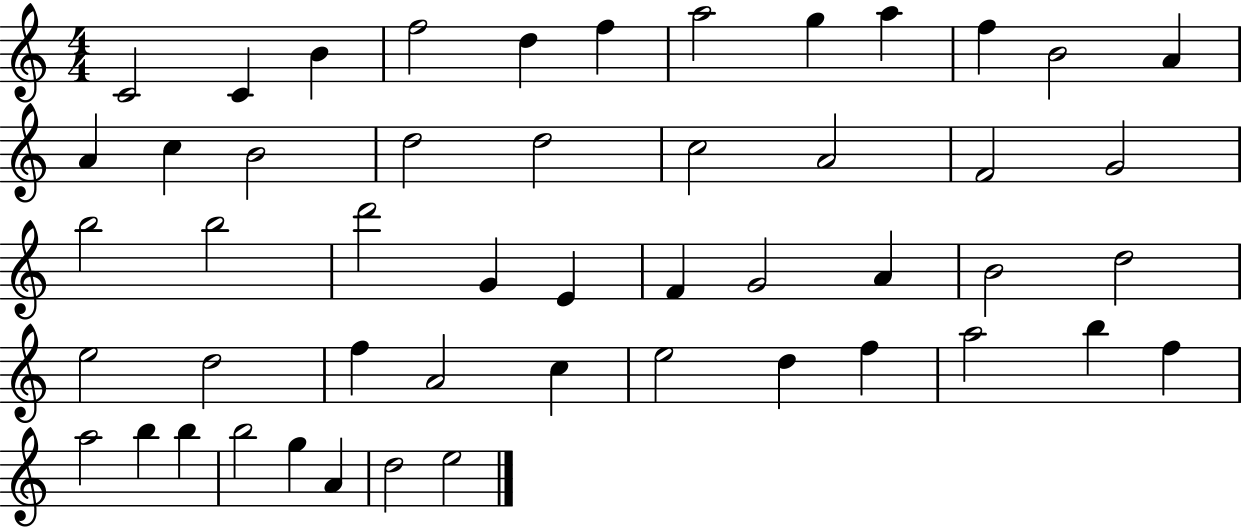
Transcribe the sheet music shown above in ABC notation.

X:1
T:
M:4/4
L:1/8
K:C
C4 C2 B2 | f4 d2 f2 | a4 g2 a2 | f2 B4 A2 |
A2 c2 B4 | d4 d4 | c4 A4 | F4 G4 |
b4 b4 | d'4 G2 E2 | F2 G4 A2 | B4 d4 |
e4 d4 | f2 A4 c2 | e4 d2 f2 | a4 b2 f2 |
a4 b2 b2 | b4 g2 A2 | d4 e4 |]